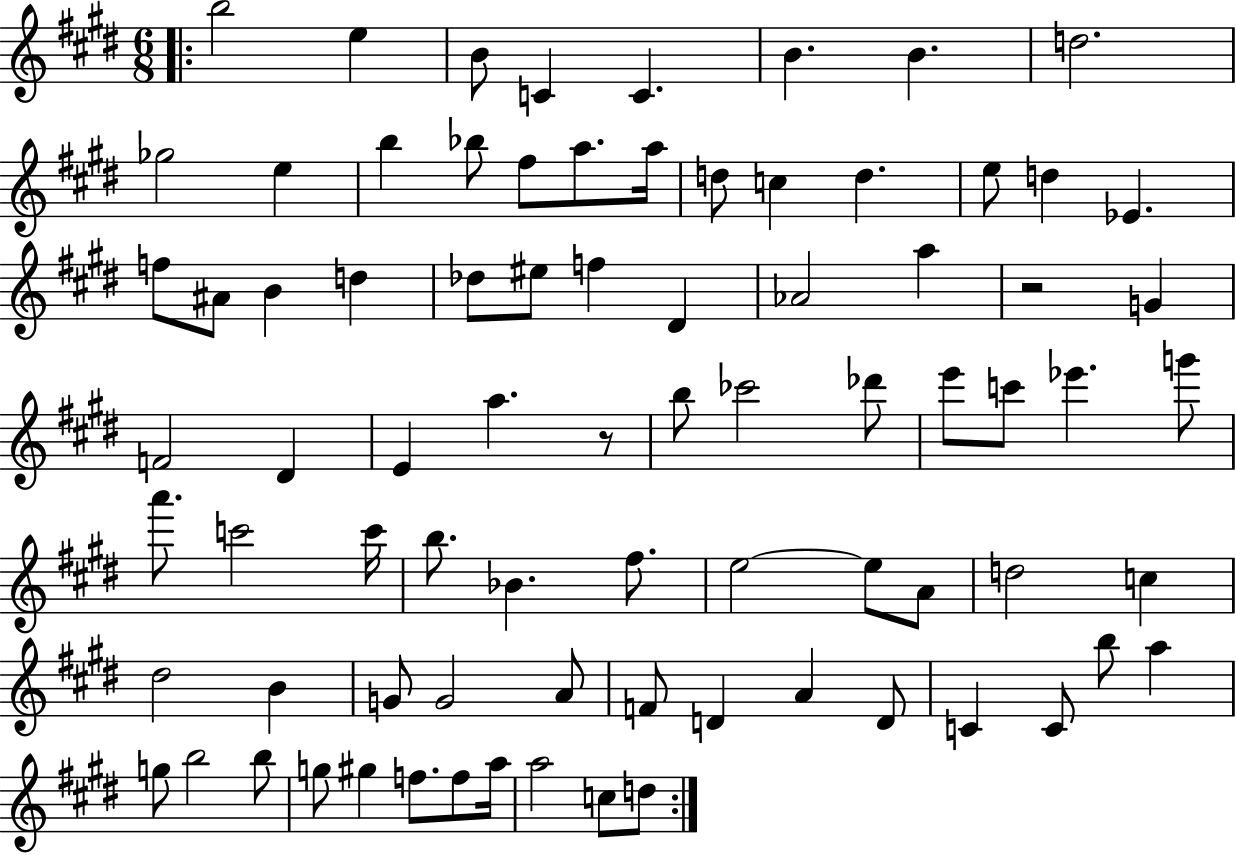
{
  \clef treble
  \numericTimeSignature
  \time 6/8
  \key e \major
  \repeat volta 2 { \bar ".|:" b''2 e''4 | b'8 c'4 c'4. | b'4. b'4. | d''2. | \break ges''2 e''4 | b''4 bes''8 fis''8 a''8. a''16 | d''8 c''4 d''4. | e''8 d''4 ees'4. | \break f''8 ais'8 b'4 d''4 | des''8 eis''8 f''4 dis'4 | aes'2 a''4 | r2 g'4 | \break f'2 dis'4 | e'4 a''4. r8 | b''8 ces'''2 des'''8 | e'''8 c'''8 ees'''4. g'''8 | \break a'''8. c'''2 c'''16 | b''8. bes'4. fis''8. | e''2~ e''8 a'8 | d''2 c''4 | \break dis''2 b'4 | g'8 g'2 a'8 | f'8 d'4 a'4 d'8 | c'4 c'8 b''8 a''4 | \break g''8 b''2 b''8 | g''8 gis''4 f''8. f''8 a''16 | a''2 c''8 d''8 | }
}